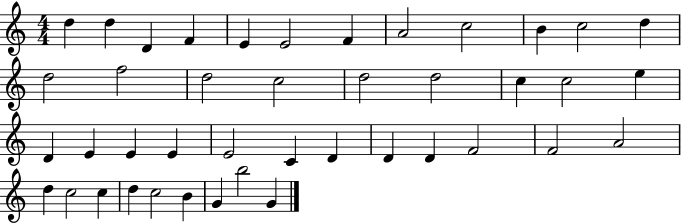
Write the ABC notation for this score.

X:1
T:
M:4/4
L:1/8
K:C
d2 d2 D2 F2 | E2 E4 F2 | A4 c4 | B2 c4 d2 |
d4 f4 | d4 c4 | d4 d4 | c2 c4 e2 |
D2 E2 E2 E2 | E4 C2 D2 | D2 D2 F4 | F4 A4 |
d2 c4 c2 | d2 c4 B2 | G2 b4 G2 |]